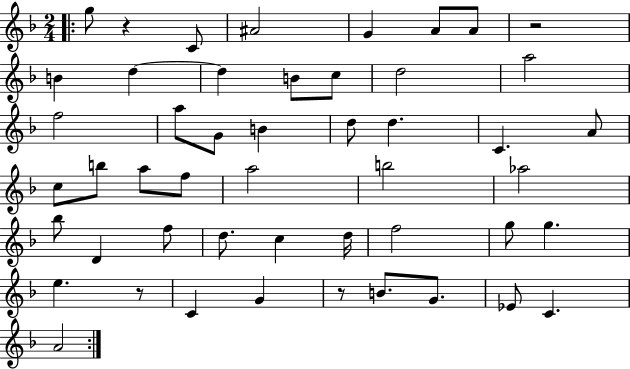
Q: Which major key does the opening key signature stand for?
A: F major